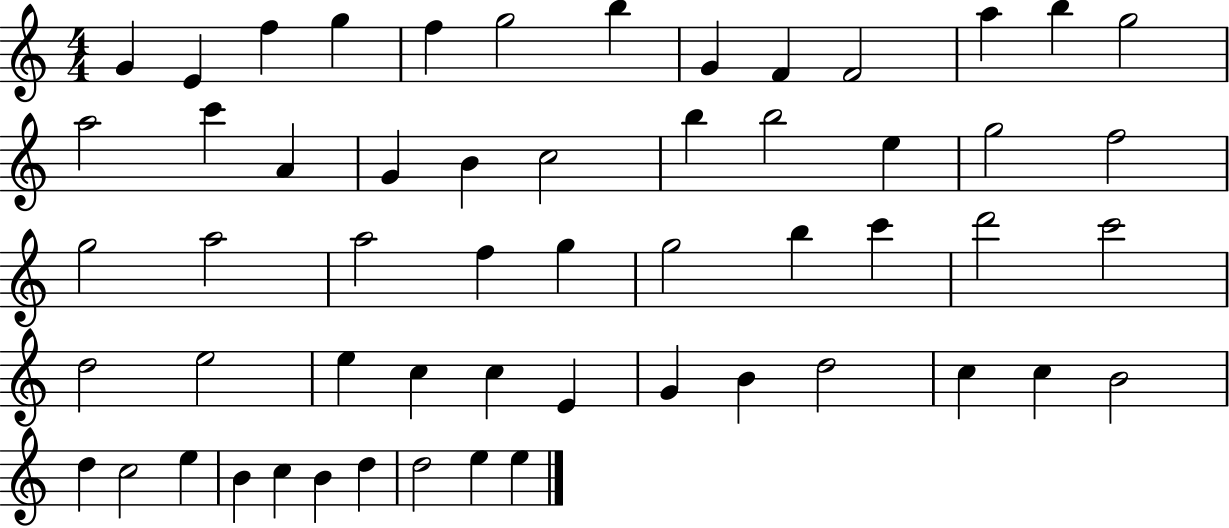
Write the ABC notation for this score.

X:1
T:
M:4/4
L:1/8
K:C
G2 E2 f2 g2 | f2 g4 b2 | G2 F2 F4 | a2 b2 g4 |
a4 c'2 A2 | G2 B2 c4 | b2 b4 e2 | g4 f4 |
g4 a4 | a4 f2 g2 | g4 b2 c'2 | d'4 c'4 |
d4 e4 | e2 c2 c2 E2 | G2 B2 d4 | c2 c2 B4 |
d2 c4 e2 | B2 c2 B2 d2 | d4 e2 e2 |]